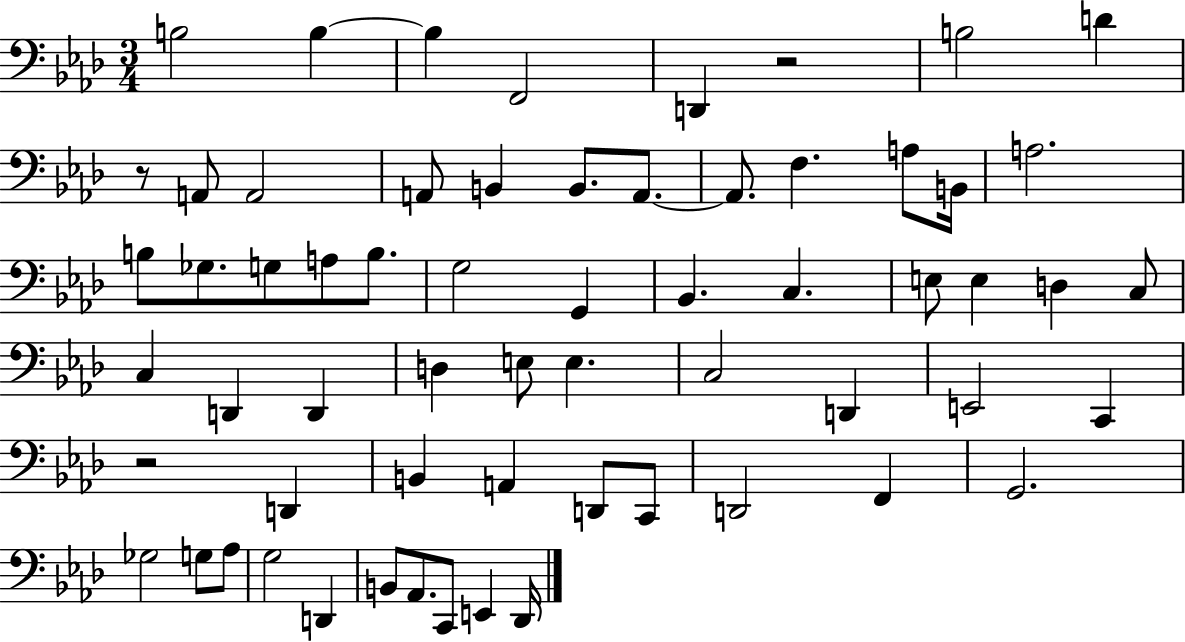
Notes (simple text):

B3/h B3/q B3/q F2/h D2/q R/h B3/h D4/q R/e A2/e A2/h A2/e B2/q B2/e. A2/e. A2/e. F3/q. A3/e B2/s A3/h. B3/e Gb3/e. G3/e A3/e B3/e. G3/h G2/q Bb2/q. C3/q. E3/e E3/q D3/q C3/e C3/q D2/q D2/q D3/q E3/e E3/q. C3/h D2/q E2/h C2/q R/h D2/q B2/q A2/q D2/e C2/e D2/h F2/q G2/h. Gb3/h G3/e Ab3/e G3/h D2/q B2/e Ab2/e. C2/e E2/q Db2/s